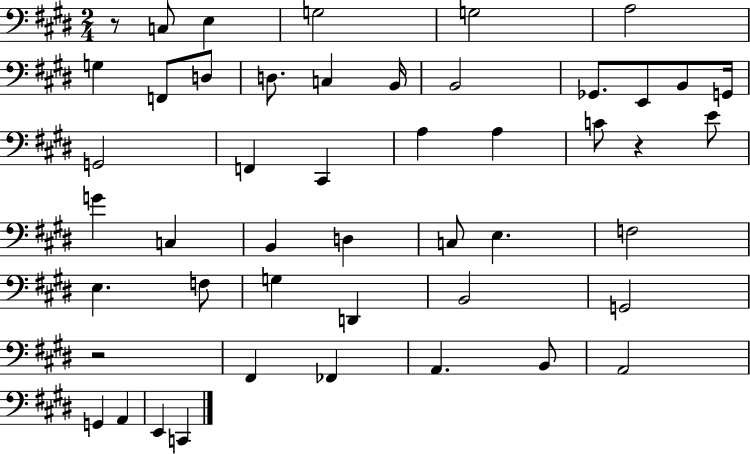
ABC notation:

X:1
T:
M:2/4
L:1/8
K:E clef=bass
z =C, E,2 | =G,4 | =G,4 | A,4 |
=G,2 =F,, =D, | =D,3/2 =C,2 B,,/2 | B,,4 | _G,,3/2 E,, B,, =G,,/2 |
=G,,4 | =F,,2 C,,2 | A,2 A,2 | =C z2 E |
=G2 =C,2 | B,,2 =D,2 | =C, E,3 | =F,4 |
E,3 =F, | =G,2 =D,,2 | B,,4 | =G,,4 |
z4 | F,,2 _F,,2 | A,,3 B,, | A,,4 |
=G,,2 A,,2 | E,,2 =C,,2 |]